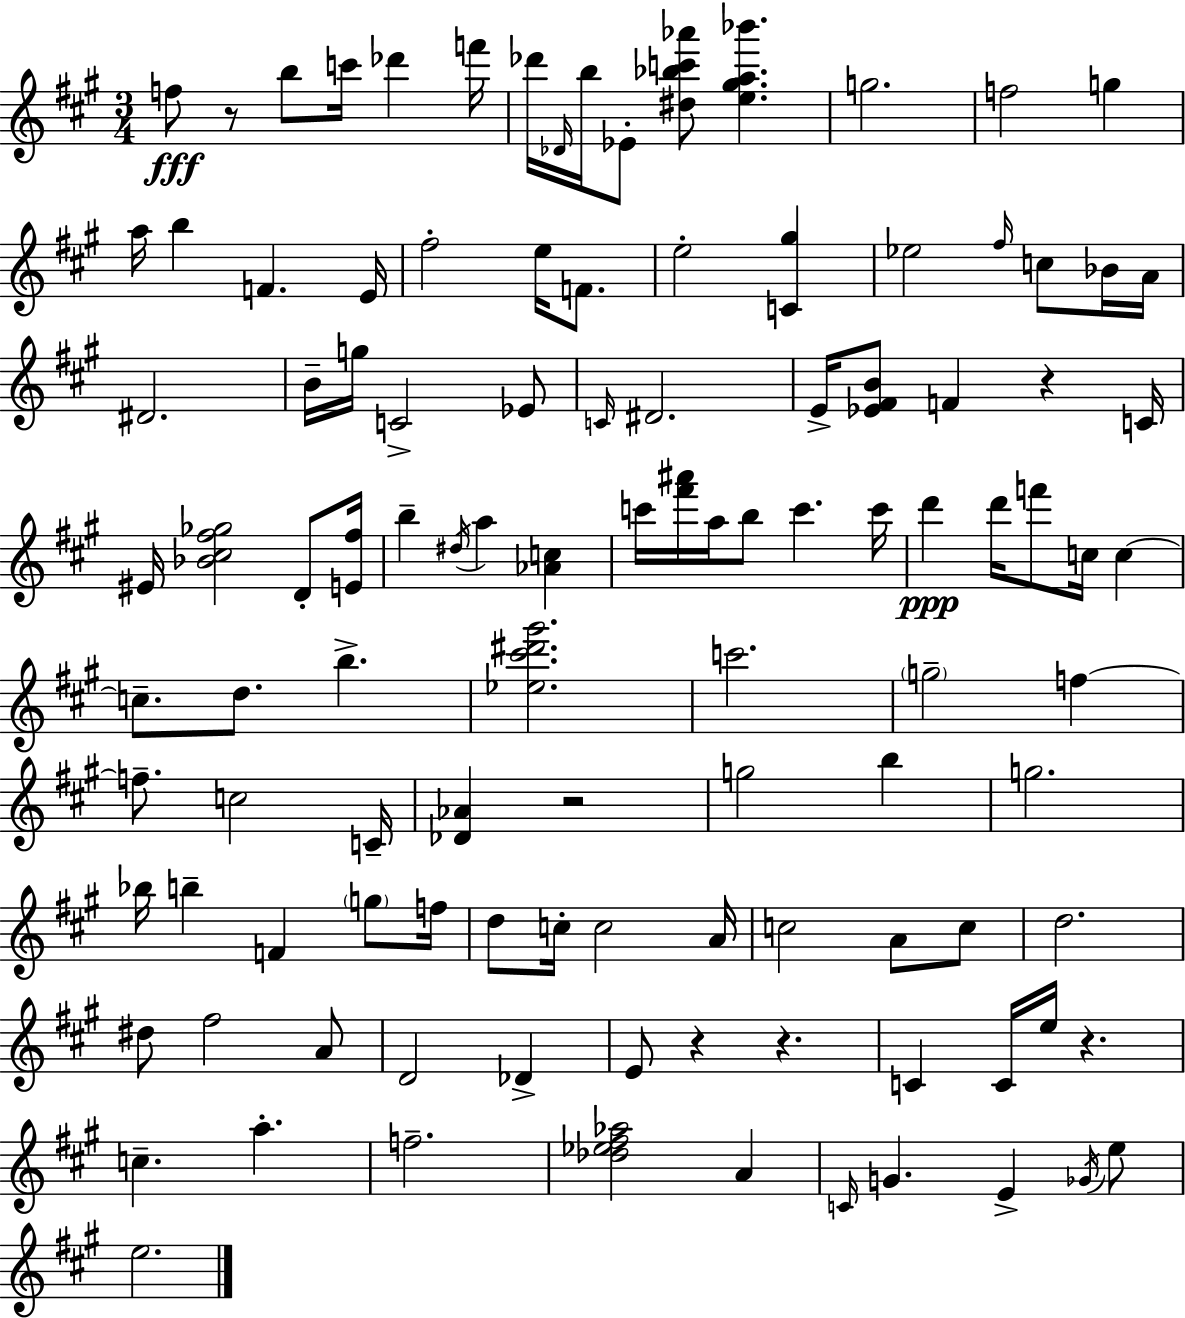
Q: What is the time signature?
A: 3/4